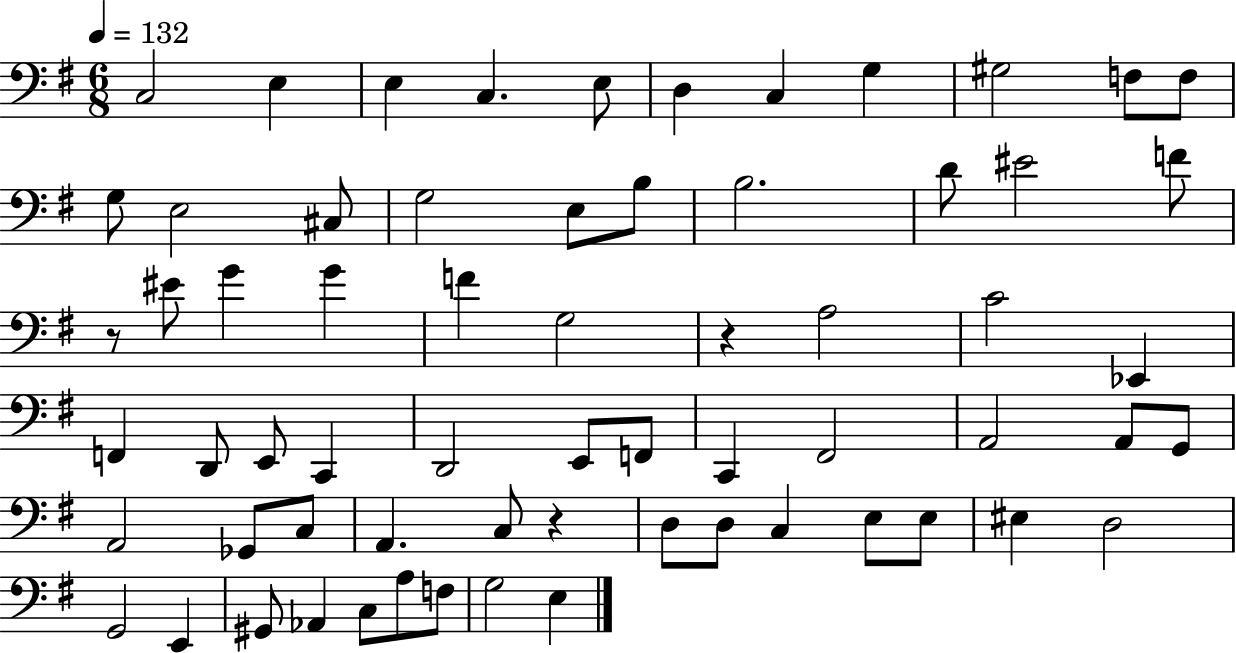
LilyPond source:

{
  \clef bass
  \numericTimeSignature
  \time 6/8
  \key g \major
  \tempo 4 = 132
  c2 e4 | e4 c4. e8 | d4 c4 g4 | gis2 f8 f8 | \break g8 e2 cis8 | g2 e8 b8 | b2. | d'8 eis'2 f'8 | \break r8 eis'8 g'4 g'4 | f'4 g2 | r4 a2 | c'2 ees,4 | \break f,4 d,8 e,8 c,4 | d,2 e,8 f,8 | c,4 fis,2 | a,2 a,8 g,8 | \break a,2 ges,8 c8 | a,4. c8 r4 | d8 d8 c4 e8 e8 | eis4 d2 | \break g,2 e,4 | gis,8 aes,4 c8 a8 f8 | g2 e4 | \bar "|."
}